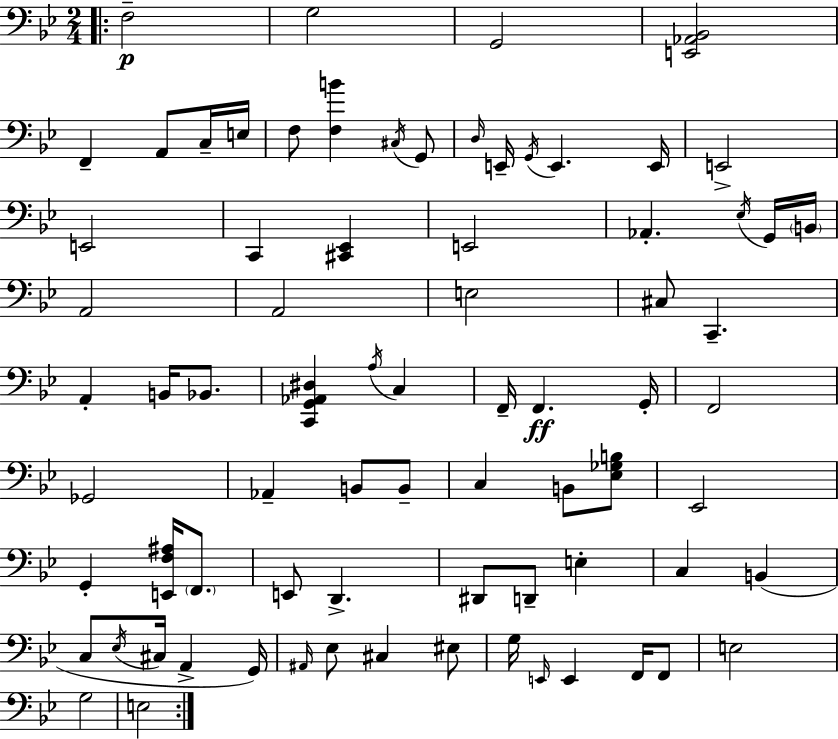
X:1
T:
M:2/4
L:1/8
K:Gm clef=bass
|: !p!!tenuto!F,4 | G,4 | G,,4 | [=E,,_A,,B,,]4 |
!tenuto!F,,2 A,, !tenuto!C,/2 =E,/2 | F, [F,=B]2 {/^C,/2} G,, | {D,/2} !tenuto!=E,,/2 {/G,,/2} =E,,3 =E,,/2 | !accent!=E,,4 |
=E,,4 | C,,2 [^C,,E,,]2 | =E,,4 | ._A,,3 {/E,/2} G,,/2 =B,,/2 |
A,,4 | A,,4 | =E,4 | ^C, !tenuto!=C,,3 |
.A,,2 =B,,/2 _B,,3/2 | [C,,G,,_A,,^D,]2 {/=A,/2} C,2 | !tenuto!F,,/2 !ff!F,,3 .G,,/2 | F,,4 |
_G,,4 | !tenuto!_A,,2 =B,, !tenuto!=B,, | C,2 =B,, [E,_G,=B,] | E,,4 |
.G,,2 [=E,,F,^A,]/2 F,,3/2 | =E,, !accent!D,,3 | ^D,, !tenuto!=D,, .=E,2 | C,2 (=B,,2 |
C, {/E,/2} ^C,/2 !accent!A,,2 G,,/2) | {^A,,/2} E, ^C,2 ^E, | G,/2 {=E,,/2} =E,,2 F,,/2 F,, | =E,4 |
G,4 | =E,4 :|